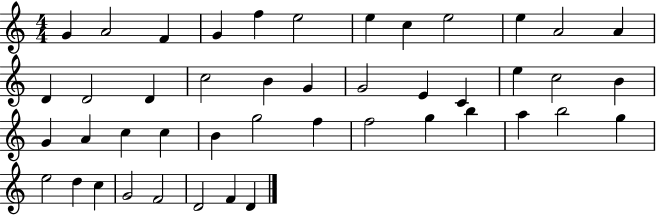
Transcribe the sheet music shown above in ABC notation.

X:1
T:
M:4/4
L:1/8
K:C
G2 A4 F2 | G2 f2 e4 | e2 c2 e4 | e2 A4 A2 |
D2 D4 D2 | c4 B2 G2 | G4 E2 C2 | e2 c4 B2 |
G2 A2 c2 c2 | B2 g4 f2 | f4 g2 b2 | a2 b4 g2 |
e4 d2 c2 | G4 F4 | D4 F2 D2 |]